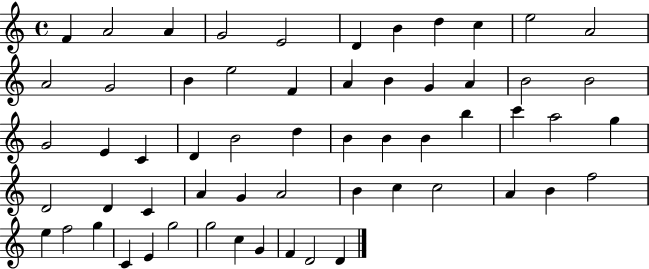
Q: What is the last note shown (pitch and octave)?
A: D4